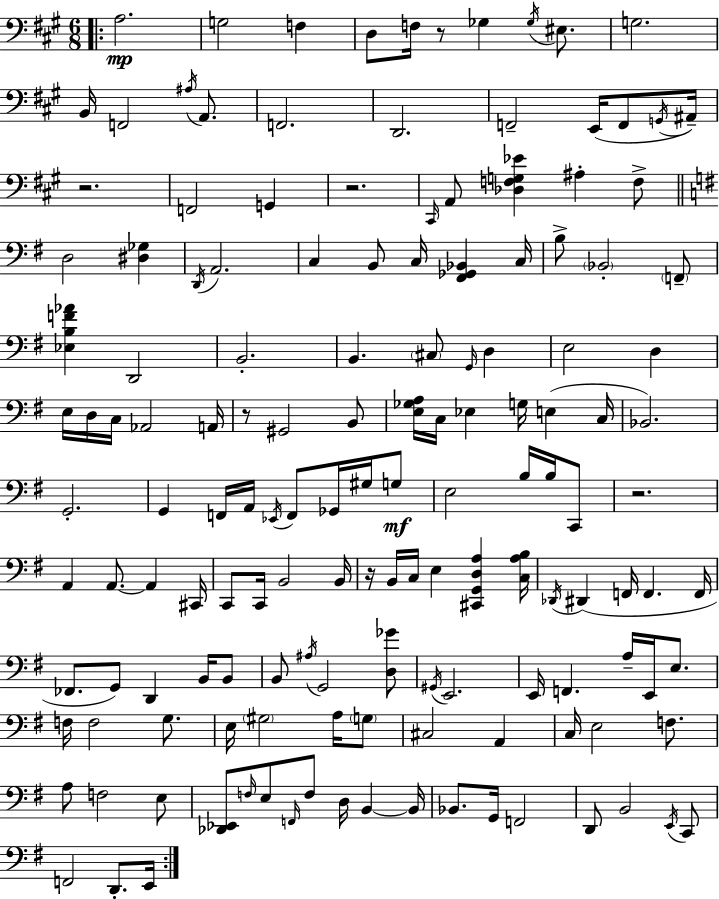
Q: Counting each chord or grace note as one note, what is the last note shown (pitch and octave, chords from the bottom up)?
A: E2